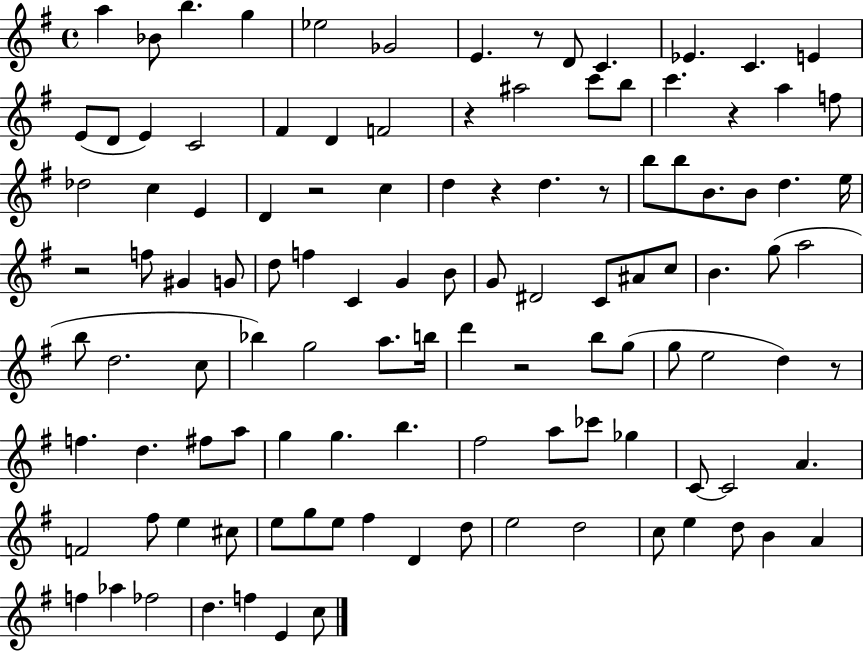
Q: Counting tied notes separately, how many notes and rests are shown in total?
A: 114